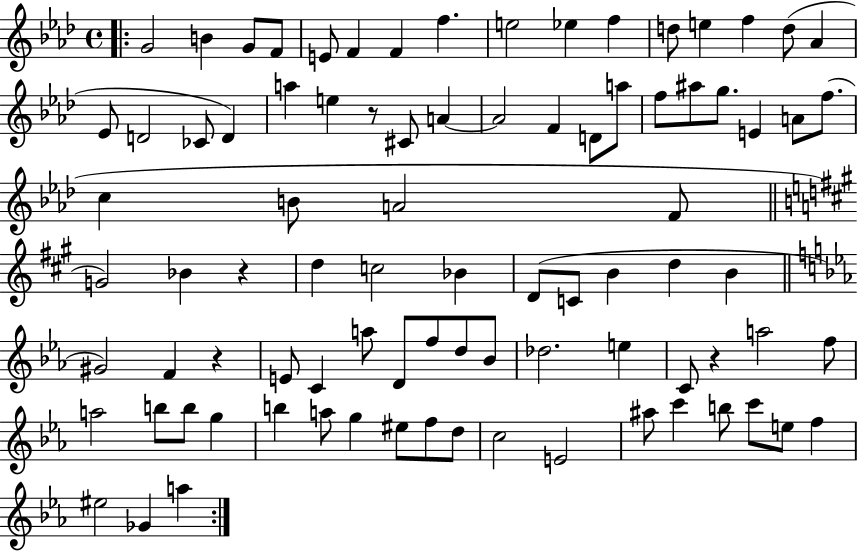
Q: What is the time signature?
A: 4/4